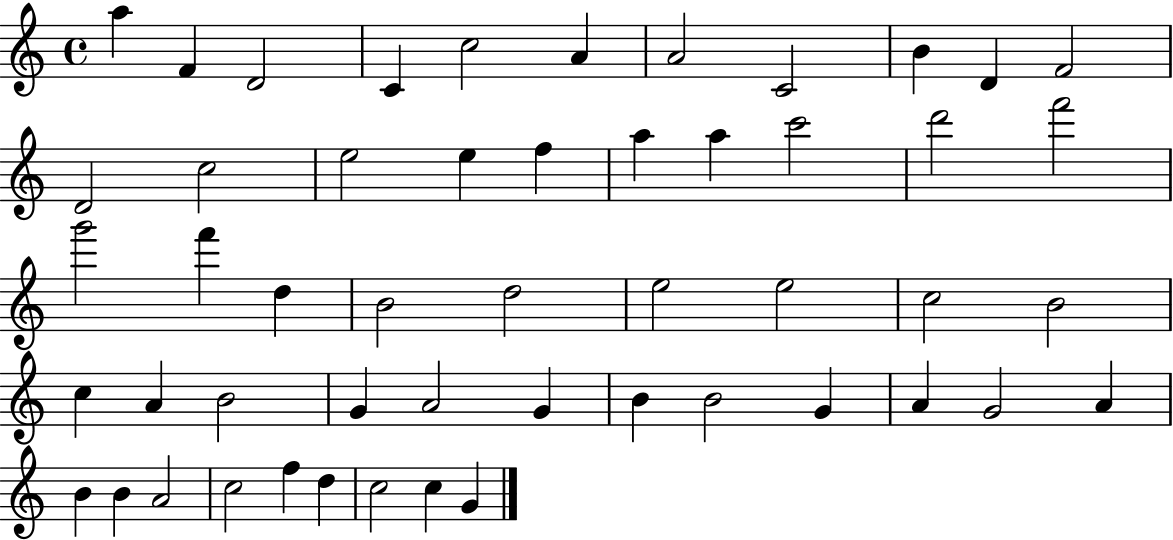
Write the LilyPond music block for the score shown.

{
  \clef treble
  \time 4/4
  \defaultTimeSignature
  \key c \major
  a''4 f'4 d'2 | c'4 c''2 a'4 | a'2 c'2 | b'4 d'4 f'2 | \break d'2 c''2 | e''2 e''4 f''4 | a''4 a''4 c'''2 | d'''2 f'''2 | \break g'''2 f'''4 d''4 | b'2 d''2 | e''2 e''2 | c''2 b'2 | \break c''4 a'4 b'2 | g'4 a'2 g'4 | b'4 b'2 g'4 | a'4 g'2 a'4 | \break b'4 b'4 a'2 | c''2 f''4 d''4 | c''2 c''4 g'4 | \bar "|."
}